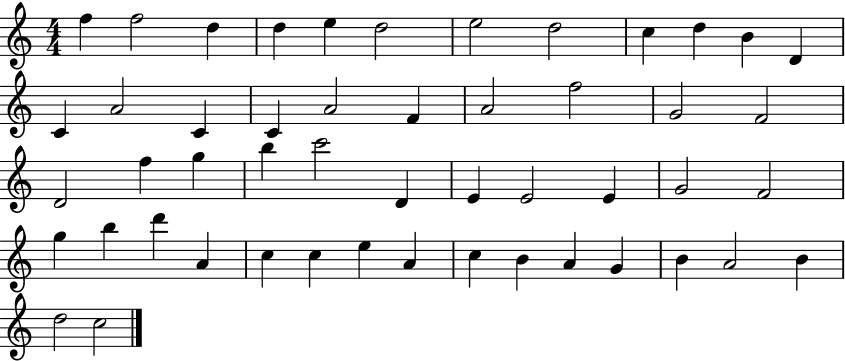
X:1
T:
M:4/4
L:1/8
K:C
f2 f4 d2 | d2 e2 d4 | e4 d4 | c2 d2 B2 D2 |
C2 A4 C2 | C2 A4 F2 | A4 f4 | G4 F4 |
D4 f2 g2 | b2 c'4 D2 | E2 E4 E2 | G4 F4 |
g2 b2 d'2 A2 | c2 c2 e2 A2 | c2 B2 A2 G2 | B2 A4 B2 |
d4 c4 |]